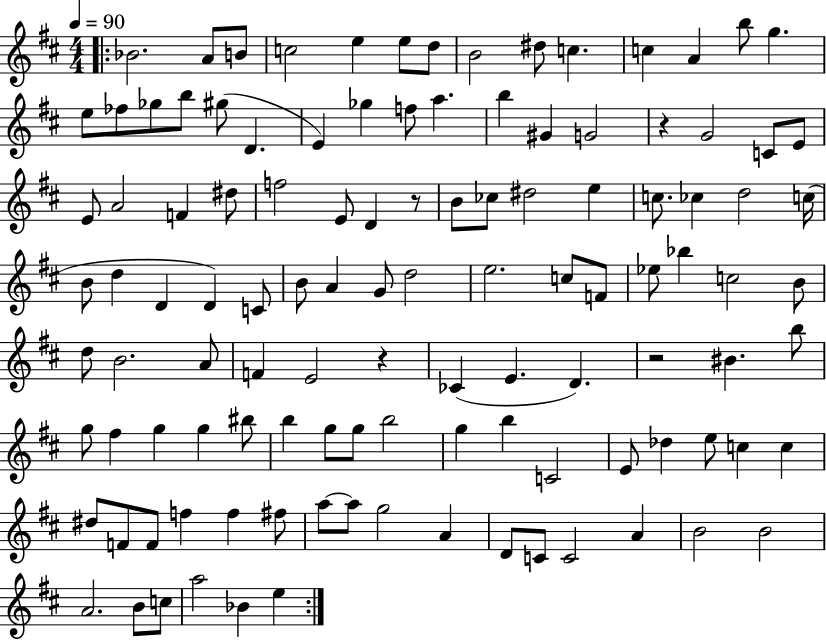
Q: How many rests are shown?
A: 4